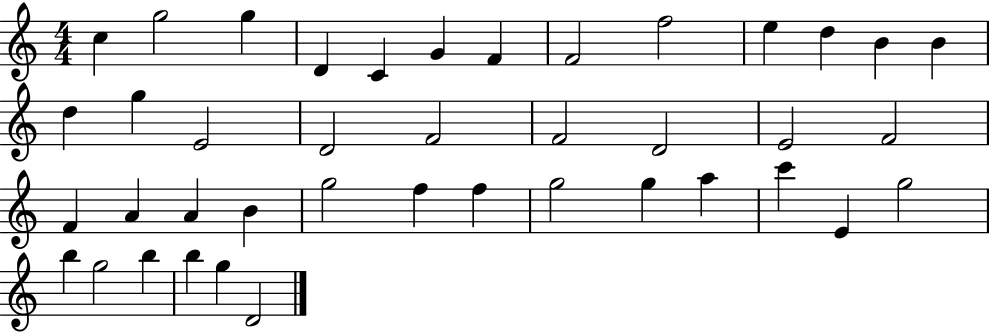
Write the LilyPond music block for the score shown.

{
  \clef treble
  \numericTimeSignature
  \time 4/4
  \key c \major
  c''4 g''2 g''4 | d'4 c'4 g'4 f'4 | f'2 f''2 | e''4 d''4 b'4 b'4 | \break d''4 g''4 e'2 | d'2 f'2 | f'2 d'2 | e'2 f'2 | \break f'4 a'4 a'4 b'4 | g''2 f''4 f''4 | g''2 g''4 a''4 | c'''4 e'4 g''2 | \break b''4 g''2 b''4 | b''4 g''4 d'2 | \bar "|."
}